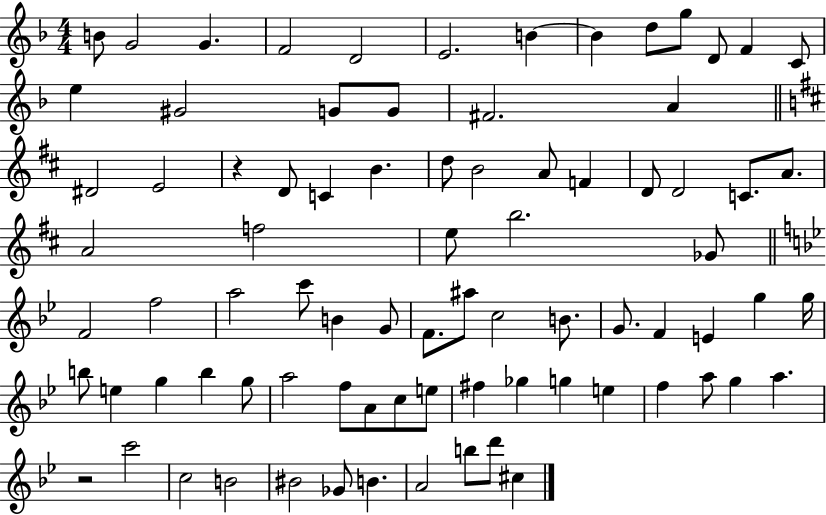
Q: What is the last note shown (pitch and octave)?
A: C#5